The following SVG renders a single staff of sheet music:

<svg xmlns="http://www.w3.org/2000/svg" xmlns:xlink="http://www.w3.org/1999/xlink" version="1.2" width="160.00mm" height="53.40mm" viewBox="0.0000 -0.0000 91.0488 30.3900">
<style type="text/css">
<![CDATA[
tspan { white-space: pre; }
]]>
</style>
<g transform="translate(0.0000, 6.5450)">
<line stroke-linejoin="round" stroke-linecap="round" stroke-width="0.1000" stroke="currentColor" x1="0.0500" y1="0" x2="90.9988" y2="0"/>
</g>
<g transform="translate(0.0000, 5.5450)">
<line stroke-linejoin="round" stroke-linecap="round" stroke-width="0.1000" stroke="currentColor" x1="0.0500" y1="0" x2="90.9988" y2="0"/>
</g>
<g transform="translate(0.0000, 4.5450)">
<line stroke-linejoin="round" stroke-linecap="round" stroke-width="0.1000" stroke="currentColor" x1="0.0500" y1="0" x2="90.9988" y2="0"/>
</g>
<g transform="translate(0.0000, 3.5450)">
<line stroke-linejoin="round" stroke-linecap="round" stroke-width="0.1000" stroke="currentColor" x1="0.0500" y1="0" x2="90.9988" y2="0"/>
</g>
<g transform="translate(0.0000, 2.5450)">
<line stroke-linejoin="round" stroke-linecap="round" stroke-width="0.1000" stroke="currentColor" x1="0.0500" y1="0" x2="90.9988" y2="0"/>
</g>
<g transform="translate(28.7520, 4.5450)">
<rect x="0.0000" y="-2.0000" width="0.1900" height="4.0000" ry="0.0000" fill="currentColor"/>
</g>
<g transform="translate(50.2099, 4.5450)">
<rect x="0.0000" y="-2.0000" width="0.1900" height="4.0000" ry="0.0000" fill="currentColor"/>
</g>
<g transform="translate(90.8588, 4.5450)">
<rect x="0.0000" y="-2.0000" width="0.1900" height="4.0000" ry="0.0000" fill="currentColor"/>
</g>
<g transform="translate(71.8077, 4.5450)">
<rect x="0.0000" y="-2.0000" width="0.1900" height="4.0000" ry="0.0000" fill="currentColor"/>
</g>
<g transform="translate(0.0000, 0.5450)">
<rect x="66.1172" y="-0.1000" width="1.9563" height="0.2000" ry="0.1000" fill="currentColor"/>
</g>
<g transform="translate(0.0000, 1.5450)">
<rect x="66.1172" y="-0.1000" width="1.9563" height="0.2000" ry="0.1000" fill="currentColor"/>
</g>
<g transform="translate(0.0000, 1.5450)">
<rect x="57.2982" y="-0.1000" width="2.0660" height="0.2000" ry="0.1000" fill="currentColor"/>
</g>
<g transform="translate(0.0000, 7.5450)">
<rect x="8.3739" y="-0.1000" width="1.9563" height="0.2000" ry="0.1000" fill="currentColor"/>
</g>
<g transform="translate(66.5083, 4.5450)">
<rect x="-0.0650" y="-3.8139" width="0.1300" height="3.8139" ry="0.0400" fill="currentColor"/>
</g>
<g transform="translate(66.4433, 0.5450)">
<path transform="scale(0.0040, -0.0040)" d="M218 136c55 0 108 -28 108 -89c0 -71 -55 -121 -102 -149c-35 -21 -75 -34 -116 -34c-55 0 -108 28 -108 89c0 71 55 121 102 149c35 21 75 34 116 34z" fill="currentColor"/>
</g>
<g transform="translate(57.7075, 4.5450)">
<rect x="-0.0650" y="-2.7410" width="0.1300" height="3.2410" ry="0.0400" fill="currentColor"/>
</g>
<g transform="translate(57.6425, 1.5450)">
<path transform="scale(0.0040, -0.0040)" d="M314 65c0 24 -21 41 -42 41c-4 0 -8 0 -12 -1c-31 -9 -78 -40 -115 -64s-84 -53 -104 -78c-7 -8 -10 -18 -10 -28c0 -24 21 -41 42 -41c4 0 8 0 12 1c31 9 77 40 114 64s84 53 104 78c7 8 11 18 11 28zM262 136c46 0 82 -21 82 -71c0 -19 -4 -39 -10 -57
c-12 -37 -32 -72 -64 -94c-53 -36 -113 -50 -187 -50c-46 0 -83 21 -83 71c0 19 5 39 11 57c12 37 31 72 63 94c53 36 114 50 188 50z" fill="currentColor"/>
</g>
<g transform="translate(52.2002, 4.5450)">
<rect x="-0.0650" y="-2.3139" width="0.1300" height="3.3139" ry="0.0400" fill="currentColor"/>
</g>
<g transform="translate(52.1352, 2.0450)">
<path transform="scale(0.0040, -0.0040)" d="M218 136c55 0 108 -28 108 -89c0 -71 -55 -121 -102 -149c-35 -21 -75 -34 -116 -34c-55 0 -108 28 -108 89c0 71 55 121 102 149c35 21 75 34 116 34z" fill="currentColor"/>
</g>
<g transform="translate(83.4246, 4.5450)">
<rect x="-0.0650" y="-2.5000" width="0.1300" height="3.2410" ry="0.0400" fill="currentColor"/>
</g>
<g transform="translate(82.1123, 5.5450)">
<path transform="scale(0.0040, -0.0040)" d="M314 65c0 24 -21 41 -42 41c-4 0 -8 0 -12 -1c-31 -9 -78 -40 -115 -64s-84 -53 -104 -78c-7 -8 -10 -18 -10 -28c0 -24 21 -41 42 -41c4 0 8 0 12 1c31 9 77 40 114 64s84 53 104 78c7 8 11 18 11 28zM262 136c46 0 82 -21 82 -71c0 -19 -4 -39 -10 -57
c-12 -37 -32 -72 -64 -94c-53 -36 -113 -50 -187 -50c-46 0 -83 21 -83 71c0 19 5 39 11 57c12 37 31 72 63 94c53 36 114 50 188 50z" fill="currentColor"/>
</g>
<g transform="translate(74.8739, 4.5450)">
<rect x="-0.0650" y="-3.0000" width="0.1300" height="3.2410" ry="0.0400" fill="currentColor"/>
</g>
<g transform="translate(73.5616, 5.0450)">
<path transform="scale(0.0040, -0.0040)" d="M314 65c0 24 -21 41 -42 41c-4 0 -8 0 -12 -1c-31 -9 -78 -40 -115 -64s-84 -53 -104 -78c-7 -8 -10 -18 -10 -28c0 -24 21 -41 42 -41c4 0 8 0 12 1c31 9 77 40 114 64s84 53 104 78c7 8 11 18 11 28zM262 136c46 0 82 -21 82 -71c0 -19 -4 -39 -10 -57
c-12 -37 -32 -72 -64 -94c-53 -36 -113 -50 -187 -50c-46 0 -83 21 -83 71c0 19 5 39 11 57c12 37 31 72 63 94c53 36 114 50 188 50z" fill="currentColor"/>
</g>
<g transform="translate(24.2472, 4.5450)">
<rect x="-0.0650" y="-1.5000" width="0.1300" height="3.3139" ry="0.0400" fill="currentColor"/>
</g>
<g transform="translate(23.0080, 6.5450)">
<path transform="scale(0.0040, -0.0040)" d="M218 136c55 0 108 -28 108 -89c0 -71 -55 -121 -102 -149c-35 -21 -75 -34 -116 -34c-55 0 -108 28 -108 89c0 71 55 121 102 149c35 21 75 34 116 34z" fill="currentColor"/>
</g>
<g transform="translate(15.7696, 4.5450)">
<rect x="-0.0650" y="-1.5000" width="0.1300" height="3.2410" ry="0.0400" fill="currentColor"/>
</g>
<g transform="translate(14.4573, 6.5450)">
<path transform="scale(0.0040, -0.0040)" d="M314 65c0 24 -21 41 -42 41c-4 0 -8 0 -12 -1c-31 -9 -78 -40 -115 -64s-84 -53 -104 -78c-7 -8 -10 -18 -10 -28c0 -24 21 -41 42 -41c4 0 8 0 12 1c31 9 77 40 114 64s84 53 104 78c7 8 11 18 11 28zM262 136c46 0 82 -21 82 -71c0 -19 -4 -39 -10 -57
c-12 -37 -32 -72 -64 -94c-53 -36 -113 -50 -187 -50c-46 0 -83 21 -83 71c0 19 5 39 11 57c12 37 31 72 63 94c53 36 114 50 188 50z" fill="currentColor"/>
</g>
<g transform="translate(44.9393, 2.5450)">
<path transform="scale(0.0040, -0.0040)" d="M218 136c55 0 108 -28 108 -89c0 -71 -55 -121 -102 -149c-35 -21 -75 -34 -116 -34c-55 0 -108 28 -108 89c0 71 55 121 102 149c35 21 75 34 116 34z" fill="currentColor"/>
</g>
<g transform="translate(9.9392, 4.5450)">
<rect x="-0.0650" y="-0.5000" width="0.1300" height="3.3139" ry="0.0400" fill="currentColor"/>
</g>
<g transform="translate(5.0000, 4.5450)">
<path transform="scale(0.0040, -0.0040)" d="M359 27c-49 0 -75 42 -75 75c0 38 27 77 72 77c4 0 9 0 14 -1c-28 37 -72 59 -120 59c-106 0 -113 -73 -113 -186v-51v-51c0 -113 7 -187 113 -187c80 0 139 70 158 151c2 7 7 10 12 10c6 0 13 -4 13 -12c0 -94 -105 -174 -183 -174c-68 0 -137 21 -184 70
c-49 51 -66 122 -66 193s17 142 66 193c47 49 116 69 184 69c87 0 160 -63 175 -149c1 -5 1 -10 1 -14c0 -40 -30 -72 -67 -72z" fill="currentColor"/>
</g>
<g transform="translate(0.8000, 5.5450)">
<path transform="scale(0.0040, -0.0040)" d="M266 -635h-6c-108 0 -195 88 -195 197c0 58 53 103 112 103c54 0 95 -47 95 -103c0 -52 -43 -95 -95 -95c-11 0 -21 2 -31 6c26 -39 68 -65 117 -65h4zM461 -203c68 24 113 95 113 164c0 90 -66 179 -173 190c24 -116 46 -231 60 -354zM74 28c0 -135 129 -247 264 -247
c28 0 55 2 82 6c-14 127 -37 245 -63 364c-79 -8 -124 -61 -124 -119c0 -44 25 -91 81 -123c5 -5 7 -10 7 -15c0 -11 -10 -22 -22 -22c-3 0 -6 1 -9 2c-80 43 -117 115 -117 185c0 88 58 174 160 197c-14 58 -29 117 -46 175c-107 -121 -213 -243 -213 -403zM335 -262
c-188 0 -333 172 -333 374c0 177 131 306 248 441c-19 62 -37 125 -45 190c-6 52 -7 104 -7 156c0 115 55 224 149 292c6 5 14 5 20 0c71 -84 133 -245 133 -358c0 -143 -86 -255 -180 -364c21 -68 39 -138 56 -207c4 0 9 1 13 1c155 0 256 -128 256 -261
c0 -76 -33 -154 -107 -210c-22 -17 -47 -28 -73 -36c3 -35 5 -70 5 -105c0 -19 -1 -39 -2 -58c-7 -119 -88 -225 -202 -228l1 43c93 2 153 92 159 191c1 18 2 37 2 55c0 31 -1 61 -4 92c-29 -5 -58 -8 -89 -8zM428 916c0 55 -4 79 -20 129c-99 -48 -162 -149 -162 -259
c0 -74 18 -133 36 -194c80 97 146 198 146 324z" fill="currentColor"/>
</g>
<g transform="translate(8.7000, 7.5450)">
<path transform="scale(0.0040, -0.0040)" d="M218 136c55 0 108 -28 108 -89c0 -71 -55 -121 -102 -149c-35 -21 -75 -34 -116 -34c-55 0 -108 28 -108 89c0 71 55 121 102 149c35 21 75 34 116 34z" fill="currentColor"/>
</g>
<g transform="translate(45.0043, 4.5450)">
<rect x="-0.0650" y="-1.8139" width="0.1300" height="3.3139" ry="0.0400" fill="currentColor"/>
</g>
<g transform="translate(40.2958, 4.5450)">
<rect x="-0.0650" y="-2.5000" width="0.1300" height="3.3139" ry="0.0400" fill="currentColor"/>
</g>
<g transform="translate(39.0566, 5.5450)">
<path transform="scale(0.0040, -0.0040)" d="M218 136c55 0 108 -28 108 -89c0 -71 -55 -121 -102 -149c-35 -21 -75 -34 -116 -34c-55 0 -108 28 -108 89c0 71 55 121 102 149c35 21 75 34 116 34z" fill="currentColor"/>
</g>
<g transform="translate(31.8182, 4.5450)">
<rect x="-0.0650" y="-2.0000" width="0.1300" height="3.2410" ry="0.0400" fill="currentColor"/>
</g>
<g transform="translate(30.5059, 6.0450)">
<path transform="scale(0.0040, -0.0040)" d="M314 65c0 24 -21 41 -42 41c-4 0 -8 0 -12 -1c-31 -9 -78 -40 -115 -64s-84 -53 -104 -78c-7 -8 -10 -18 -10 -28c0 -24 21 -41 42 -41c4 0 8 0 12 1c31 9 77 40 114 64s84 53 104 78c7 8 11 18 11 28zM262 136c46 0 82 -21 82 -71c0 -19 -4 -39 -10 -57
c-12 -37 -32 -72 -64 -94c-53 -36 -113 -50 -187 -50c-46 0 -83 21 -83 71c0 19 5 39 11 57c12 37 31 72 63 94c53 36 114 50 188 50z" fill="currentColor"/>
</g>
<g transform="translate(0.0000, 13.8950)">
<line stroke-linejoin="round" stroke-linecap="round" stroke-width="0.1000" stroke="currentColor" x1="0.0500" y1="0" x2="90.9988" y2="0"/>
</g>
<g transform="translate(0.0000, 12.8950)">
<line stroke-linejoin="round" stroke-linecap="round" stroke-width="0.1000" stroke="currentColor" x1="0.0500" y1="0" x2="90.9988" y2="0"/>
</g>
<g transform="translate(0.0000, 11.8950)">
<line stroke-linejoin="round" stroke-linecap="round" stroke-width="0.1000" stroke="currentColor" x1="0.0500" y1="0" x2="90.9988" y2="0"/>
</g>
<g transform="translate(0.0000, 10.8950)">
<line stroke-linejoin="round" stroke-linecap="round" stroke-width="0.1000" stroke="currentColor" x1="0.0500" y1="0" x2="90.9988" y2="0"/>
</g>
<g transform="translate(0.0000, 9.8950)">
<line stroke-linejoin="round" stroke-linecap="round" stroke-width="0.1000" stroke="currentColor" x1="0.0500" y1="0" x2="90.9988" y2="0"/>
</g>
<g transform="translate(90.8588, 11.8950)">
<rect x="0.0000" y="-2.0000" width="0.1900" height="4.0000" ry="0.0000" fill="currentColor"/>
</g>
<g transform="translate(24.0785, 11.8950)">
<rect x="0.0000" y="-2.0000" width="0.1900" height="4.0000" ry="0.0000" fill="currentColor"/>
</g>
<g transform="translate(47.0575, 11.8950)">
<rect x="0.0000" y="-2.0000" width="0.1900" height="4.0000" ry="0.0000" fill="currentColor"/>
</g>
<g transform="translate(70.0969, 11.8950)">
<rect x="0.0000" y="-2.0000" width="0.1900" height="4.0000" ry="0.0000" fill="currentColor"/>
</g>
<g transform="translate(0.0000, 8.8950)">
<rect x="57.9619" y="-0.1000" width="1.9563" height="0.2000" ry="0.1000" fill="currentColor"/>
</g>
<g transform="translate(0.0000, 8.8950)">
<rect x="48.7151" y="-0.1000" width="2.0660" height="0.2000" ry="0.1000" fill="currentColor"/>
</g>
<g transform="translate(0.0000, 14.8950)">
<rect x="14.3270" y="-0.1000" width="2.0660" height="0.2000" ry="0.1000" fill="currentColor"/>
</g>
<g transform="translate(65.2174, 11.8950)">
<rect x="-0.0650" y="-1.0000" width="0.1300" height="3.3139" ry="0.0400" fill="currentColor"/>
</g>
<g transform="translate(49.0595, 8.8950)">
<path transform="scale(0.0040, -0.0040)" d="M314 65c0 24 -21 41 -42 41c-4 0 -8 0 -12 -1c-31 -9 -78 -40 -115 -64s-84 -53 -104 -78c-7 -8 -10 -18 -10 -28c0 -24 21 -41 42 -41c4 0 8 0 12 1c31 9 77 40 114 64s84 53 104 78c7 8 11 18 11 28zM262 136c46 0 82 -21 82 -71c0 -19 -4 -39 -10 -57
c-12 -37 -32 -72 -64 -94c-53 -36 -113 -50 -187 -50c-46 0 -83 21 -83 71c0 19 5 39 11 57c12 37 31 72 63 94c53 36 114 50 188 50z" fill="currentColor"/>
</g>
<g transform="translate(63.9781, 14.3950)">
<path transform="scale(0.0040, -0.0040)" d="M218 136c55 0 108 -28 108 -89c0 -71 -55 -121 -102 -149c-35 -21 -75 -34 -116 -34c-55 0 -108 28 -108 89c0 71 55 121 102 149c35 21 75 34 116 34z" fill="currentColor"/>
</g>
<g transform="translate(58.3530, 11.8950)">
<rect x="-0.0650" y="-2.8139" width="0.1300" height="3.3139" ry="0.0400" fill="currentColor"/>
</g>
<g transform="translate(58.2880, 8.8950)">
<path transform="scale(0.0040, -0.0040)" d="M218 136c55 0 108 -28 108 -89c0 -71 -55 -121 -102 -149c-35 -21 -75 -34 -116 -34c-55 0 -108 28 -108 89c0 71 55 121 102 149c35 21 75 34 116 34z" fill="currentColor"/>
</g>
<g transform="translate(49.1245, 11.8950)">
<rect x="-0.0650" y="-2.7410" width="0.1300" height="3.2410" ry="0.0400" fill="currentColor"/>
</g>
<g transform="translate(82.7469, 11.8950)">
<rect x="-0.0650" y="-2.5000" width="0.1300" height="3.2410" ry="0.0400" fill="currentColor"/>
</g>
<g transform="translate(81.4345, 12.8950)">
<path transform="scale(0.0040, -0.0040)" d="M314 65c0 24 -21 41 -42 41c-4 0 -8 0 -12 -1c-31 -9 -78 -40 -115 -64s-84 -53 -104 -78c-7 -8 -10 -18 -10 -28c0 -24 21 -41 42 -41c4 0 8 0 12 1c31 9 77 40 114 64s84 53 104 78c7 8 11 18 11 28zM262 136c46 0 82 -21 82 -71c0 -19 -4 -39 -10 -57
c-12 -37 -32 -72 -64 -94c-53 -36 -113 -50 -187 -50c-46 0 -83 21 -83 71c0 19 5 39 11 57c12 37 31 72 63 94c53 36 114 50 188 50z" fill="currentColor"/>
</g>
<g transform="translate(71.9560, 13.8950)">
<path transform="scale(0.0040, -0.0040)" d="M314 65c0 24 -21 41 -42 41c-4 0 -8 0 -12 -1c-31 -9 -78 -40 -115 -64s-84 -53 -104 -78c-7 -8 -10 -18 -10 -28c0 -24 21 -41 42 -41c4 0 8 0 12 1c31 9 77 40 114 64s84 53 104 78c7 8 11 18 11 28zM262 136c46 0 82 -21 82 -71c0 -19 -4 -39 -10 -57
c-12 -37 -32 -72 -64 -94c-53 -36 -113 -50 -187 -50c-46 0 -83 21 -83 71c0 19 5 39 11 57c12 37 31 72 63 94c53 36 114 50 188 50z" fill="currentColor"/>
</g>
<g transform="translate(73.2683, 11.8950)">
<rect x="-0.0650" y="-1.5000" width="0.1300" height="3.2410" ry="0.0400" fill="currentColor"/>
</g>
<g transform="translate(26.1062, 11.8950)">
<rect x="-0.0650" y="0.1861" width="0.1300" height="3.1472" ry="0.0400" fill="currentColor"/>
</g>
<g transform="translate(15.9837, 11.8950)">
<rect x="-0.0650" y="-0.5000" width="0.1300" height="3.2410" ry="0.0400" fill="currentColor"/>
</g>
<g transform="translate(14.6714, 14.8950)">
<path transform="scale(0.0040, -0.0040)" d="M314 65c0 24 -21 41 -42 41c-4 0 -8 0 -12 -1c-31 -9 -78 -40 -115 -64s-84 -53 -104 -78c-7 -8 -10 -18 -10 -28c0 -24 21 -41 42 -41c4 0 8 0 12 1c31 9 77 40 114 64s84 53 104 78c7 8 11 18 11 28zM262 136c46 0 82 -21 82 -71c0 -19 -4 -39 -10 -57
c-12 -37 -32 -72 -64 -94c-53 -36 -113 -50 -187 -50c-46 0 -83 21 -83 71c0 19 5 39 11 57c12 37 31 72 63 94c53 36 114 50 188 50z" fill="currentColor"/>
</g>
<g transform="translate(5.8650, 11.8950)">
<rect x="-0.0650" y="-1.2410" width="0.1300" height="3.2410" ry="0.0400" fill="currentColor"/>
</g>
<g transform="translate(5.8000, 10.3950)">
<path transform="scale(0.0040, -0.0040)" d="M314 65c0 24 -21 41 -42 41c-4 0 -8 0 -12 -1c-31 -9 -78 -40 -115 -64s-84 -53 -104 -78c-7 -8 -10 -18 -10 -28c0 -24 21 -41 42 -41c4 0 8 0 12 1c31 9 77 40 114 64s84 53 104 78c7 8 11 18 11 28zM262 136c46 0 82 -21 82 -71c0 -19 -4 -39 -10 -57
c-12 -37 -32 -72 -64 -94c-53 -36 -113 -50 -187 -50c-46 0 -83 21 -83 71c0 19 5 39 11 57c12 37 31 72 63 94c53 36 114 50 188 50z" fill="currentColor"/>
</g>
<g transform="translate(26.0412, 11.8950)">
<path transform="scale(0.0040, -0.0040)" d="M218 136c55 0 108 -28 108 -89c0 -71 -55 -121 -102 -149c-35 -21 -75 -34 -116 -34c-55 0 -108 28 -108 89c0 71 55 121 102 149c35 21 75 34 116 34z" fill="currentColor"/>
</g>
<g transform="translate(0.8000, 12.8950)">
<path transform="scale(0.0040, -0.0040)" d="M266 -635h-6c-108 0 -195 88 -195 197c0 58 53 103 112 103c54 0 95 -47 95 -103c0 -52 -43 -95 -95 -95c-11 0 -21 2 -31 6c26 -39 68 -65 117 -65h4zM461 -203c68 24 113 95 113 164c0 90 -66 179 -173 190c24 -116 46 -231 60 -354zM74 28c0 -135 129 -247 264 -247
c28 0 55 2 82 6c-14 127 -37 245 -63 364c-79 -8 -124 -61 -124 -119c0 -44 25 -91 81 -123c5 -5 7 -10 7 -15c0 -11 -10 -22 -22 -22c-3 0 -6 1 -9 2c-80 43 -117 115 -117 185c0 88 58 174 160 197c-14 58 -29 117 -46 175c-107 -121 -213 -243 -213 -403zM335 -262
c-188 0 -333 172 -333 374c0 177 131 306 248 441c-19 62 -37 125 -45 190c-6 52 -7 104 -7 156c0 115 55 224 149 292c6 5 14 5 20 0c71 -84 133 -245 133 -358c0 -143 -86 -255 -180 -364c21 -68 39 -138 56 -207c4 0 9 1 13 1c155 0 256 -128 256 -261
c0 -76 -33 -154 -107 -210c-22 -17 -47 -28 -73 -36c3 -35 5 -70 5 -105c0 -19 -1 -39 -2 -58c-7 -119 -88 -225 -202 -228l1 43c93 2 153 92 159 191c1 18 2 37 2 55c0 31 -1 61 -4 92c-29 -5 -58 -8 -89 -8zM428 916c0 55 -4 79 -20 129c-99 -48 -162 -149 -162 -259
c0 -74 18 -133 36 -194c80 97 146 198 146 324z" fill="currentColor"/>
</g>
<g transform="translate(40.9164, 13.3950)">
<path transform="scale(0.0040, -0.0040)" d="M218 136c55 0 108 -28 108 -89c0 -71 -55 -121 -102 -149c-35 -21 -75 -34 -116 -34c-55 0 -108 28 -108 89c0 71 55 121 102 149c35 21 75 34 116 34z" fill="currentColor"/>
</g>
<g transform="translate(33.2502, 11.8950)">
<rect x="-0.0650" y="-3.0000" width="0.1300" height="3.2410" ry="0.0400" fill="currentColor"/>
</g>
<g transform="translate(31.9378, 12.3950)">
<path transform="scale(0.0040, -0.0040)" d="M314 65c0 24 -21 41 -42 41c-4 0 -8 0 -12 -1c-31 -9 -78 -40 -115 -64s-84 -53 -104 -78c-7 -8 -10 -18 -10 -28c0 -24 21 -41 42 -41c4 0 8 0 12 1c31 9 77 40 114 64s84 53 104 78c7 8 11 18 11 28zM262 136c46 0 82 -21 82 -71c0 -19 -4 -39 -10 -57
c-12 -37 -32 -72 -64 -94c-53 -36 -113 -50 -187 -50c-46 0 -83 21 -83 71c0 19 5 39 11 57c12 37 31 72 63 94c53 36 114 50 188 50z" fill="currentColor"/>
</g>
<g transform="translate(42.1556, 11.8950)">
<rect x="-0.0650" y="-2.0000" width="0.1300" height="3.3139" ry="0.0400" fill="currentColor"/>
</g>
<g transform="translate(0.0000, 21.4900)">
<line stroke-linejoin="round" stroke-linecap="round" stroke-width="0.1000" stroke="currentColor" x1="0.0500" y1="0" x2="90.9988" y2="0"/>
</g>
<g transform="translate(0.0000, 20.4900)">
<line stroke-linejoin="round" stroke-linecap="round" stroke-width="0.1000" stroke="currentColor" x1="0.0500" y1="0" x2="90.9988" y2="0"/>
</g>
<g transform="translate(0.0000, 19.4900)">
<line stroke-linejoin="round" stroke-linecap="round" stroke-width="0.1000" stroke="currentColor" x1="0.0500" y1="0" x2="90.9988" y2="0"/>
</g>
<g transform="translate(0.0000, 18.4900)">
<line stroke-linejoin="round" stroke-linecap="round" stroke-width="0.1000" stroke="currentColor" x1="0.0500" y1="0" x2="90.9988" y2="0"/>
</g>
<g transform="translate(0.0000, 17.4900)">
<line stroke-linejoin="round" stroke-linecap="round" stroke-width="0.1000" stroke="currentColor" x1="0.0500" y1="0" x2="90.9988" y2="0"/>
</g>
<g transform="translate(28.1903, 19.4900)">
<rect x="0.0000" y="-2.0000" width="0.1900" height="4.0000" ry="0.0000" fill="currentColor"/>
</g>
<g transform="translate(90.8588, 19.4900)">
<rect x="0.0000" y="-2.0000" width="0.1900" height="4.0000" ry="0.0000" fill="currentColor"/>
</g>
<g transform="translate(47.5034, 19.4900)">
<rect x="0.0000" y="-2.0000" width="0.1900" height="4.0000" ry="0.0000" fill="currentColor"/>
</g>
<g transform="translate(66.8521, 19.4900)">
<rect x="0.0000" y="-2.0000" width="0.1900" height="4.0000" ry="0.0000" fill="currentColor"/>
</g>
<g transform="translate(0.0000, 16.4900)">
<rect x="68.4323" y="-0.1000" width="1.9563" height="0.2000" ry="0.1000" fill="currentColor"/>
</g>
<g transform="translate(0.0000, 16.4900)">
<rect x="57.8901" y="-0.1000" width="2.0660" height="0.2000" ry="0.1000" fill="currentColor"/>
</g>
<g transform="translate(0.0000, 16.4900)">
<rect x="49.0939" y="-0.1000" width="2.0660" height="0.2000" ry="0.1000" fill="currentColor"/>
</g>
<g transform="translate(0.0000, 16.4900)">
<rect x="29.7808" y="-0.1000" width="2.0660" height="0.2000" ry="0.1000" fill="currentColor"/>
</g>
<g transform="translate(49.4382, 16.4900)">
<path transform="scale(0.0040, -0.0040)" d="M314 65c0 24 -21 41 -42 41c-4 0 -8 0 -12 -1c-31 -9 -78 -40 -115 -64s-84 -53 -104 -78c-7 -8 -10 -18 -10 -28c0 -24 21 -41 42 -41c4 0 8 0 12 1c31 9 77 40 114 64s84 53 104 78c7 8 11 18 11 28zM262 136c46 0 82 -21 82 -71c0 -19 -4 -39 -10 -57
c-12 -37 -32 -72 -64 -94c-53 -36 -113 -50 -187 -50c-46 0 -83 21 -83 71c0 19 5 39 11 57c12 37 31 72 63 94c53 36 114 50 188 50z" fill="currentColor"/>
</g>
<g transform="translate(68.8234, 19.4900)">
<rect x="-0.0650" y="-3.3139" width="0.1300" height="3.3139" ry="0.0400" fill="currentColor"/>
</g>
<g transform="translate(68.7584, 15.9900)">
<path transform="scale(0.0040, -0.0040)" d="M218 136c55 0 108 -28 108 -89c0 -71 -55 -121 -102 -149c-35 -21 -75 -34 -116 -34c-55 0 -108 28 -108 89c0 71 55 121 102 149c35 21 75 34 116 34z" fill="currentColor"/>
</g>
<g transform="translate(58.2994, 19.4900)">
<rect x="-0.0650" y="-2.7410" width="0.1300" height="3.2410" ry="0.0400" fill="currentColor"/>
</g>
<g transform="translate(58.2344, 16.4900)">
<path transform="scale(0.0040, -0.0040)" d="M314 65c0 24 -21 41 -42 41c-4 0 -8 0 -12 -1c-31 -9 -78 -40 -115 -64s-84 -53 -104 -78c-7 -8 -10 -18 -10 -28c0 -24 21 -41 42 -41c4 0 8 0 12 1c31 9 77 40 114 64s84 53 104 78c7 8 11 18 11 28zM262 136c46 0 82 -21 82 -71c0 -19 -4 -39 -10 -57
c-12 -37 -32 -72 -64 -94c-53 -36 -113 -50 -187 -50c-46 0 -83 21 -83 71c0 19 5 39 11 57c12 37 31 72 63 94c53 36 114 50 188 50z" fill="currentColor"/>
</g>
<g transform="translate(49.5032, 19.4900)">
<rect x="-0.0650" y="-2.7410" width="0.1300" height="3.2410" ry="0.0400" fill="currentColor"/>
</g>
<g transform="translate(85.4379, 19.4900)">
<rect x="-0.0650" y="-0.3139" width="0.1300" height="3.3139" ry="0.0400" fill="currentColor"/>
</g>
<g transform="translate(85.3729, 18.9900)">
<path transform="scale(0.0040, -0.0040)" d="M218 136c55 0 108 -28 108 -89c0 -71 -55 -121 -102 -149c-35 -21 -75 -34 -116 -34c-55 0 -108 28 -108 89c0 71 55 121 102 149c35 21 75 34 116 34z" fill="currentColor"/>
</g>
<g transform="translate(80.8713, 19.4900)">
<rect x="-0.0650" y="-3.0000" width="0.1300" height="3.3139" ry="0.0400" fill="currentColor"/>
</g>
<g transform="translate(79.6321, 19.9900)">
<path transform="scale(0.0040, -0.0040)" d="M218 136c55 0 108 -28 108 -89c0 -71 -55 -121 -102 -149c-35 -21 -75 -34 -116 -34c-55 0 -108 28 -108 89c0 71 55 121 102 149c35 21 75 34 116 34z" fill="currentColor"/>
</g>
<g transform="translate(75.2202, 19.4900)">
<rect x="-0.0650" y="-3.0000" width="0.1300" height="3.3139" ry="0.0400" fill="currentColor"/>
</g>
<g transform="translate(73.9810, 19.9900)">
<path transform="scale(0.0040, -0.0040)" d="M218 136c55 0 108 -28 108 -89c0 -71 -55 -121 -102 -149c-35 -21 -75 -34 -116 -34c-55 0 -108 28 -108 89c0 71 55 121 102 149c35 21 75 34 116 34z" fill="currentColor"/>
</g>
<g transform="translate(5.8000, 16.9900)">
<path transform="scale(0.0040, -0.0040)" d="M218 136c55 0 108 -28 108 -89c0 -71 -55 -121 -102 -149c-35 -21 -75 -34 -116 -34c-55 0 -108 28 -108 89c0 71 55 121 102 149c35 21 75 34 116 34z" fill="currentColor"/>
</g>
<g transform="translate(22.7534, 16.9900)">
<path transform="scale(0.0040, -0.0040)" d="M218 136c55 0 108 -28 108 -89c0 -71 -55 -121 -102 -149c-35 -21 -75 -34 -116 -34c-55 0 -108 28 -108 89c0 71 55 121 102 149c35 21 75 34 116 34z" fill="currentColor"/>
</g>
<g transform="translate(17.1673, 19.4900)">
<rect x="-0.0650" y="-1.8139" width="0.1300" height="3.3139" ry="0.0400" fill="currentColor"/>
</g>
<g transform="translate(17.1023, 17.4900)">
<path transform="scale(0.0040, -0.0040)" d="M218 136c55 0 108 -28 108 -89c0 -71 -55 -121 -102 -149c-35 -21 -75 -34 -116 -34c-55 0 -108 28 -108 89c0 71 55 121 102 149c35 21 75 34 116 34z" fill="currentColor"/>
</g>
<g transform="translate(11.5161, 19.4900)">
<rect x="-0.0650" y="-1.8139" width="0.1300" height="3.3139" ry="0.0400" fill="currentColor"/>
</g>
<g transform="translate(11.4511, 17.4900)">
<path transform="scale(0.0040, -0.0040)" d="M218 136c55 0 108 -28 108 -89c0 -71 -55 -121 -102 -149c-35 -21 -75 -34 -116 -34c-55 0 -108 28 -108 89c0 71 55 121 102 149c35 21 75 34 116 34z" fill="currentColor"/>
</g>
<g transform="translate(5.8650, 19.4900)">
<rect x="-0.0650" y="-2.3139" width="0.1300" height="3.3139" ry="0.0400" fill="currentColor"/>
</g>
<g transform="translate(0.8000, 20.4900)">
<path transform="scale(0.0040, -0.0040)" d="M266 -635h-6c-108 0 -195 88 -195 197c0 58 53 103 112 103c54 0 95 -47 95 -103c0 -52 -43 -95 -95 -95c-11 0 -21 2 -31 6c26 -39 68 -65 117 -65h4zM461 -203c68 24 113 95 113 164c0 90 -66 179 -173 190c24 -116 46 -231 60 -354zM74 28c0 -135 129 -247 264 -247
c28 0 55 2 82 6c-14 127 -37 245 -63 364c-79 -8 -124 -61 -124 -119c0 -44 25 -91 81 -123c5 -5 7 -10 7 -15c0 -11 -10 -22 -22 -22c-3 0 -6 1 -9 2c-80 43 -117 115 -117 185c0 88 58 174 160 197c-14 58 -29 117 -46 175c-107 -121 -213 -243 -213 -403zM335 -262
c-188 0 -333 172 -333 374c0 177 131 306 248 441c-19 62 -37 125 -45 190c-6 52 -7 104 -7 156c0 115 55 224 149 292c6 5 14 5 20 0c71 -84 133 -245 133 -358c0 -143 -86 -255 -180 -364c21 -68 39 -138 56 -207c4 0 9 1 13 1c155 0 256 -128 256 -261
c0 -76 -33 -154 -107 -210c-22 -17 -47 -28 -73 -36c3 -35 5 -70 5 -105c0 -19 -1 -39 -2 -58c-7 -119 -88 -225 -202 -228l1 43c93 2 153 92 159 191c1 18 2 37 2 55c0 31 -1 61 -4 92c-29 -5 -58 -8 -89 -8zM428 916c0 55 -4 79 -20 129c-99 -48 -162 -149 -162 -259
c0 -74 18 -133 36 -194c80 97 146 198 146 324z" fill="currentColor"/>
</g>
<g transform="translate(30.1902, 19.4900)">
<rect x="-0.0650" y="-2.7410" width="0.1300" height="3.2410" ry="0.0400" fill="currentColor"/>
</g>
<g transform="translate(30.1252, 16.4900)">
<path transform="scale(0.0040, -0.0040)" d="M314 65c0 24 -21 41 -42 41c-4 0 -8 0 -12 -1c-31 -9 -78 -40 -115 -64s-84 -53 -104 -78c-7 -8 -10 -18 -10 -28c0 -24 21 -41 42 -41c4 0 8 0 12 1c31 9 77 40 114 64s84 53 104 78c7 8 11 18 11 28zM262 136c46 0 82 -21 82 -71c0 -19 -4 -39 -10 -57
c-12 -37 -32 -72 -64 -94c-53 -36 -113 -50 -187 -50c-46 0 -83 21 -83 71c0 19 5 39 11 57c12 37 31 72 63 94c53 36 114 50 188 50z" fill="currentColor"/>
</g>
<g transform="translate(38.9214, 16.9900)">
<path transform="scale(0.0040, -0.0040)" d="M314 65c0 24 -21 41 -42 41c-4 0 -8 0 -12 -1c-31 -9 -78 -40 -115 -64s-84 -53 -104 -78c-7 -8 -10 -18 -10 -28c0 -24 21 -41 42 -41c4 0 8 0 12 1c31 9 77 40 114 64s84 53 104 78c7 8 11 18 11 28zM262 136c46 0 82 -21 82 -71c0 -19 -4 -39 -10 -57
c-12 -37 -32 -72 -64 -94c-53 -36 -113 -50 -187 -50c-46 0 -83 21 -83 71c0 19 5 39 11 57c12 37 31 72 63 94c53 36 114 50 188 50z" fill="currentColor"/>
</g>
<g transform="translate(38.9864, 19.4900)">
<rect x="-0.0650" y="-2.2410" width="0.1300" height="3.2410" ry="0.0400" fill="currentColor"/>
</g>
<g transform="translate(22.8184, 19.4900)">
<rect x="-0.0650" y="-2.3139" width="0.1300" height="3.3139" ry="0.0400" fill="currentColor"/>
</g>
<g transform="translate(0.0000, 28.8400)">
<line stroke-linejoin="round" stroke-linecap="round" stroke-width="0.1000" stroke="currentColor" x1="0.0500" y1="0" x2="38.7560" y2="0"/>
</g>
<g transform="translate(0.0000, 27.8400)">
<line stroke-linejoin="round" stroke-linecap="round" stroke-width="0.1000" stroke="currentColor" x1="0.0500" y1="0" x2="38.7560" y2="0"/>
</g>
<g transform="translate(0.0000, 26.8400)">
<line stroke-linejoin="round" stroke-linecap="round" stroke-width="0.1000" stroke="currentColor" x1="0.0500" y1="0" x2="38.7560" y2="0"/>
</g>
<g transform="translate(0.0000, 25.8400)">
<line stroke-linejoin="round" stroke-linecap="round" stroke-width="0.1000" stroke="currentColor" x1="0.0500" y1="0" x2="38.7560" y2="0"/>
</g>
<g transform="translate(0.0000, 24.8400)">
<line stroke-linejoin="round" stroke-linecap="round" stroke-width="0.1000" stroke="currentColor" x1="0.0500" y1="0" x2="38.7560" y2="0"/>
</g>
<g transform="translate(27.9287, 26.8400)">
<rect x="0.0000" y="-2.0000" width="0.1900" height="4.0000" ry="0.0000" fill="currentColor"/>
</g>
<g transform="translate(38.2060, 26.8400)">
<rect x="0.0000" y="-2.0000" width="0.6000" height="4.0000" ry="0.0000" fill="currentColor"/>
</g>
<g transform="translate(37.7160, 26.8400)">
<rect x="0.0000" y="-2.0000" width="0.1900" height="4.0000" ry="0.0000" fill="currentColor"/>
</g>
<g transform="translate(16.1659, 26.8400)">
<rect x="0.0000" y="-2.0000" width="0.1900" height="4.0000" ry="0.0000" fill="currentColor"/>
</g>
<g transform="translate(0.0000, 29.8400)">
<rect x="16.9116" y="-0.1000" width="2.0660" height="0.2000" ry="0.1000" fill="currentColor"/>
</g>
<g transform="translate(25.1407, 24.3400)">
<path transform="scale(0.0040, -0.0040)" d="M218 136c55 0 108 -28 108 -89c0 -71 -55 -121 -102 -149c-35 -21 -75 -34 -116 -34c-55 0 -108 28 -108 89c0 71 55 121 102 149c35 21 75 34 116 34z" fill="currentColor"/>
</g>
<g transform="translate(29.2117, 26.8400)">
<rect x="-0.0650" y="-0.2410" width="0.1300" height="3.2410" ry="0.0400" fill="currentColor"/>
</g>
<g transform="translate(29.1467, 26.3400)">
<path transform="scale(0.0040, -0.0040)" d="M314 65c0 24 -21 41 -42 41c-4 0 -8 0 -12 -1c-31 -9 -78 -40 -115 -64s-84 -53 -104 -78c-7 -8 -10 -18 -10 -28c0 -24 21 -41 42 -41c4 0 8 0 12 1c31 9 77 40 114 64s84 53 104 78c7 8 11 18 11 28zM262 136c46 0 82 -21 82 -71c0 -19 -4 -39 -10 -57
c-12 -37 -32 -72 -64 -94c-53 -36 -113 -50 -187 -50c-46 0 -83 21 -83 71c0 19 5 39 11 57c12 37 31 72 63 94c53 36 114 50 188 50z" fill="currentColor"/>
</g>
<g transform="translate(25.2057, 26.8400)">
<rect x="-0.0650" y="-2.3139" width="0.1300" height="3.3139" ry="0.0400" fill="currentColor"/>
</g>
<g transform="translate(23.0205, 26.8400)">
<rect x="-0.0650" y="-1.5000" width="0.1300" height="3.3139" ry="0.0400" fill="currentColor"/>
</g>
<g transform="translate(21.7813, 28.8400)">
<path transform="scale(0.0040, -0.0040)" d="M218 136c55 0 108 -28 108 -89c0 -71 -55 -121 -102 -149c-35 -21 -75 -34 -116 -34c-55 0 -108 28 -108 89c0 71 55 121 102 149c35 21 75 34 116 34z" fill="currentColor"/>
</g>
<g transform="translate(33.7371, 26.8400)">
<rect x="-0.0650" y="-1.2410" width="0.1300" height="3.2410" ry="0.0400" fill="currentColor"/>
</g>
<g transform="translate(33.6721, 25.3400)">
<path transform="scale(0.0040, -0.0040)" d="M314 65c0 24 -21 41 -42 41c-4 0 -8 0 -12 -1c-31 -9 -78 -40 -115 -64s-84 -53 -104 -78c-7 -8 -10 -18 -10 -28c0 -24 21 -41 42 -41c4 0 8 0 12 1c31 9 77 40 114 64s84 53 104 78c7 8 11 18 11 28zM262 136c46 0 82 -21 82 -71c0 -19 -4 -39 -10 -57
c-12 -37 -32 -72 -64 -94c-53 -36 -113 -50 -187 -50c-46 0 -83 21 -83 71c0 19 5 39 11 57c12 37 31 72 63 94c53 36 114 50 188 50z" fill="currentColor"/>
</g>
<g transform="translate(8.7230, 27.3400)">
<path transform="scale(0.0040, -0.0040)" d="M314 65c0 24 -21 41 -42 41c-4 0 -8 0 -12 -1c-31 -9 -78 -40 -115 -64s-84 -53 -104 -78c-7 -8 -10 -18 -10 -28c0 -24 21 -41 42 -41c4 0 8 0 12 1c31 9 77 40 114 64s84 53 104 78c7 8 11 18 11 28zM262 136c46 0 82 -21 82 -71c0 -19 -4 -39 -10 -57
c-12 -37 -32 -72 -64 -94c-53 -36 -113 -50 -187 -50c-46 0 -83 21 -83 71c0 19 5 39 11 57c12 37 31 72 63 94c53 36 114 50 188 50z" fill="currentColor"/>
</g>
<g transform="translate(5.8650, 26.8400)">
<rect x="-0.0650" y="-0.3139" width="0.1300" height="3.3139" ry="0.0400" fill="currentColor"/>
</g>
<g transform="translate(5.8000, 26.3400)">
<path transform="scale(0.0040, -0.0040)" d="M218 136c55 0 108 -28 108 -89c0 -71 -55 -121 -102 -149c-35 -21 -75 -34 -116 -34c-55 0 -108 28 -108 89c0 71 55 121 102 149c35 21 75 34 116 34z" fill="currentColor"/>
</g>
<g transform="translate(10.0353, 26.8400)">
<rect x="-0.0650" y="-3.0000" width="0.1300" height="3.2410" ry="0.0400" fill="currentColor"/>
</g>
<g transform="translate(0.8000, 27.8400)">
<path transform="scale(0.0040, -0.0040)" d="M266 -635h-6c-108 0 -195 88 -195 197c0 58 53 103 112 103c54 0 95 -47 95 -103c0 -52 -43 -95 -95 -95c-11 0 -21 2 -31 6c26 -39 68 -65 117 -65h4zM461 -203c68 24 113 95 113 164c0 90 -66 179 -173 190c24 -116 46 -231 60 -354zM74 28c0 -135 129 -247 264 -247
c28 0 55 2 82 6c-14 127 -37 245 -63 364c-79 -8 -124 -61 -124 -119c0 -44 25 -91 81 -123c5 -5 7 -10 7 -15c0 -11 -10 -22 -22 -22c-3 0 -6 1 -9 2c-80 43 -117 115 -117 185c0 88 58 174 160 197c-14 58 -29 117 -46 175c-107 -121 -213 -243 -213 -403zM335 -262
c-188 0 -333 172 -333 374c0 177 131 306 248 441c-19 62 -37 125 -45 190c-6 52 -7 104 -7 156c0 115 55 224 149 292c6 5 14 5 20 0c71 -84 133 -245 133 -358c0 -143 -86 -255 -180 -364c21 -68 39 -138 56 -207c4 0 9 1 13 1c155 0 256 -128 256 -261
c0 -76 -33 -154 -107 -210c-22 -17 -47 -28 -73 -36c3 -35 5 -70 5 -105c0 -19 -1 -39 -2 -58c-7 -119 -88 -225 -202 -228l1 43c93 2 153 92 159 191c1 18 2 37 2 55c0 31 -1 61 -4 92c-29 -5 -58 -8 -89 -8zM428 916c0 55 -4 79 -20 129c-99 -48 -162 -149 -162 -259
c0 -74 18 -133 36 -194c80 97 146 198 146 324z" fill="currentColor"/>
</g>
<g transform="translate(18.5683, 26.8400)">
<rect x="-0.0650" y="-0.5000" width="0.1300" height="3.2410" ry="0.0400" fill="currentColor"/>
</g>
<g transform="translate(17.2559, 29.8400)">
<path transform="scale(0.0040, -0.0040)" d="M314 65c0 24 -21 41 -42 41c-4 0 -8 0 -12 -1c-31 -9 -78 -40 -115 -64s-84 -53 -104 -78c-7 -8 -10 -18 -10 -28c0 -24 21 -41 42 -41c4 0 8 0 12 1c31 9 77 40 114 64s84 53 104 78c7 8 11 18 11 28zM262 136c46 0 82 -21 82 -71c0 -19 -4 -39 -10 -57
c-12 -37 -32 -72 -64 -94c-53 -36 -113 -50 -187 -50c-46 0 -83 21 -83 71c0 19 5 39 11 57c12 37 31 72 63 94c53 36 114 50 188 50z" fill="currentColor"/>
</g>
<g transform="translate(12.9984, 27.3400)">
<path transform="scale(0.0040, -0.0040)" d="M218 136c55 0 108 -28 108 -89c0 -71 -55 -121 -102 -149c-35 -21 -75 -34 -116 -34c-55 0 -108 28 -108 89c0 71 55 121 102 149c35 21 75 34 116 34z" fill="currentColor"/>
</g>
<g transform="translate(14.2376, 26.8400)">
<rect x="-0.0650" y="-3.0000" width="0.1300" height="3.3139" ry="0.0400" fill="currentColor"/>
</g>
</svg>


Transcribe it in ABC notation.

X:1
T:
M:C
L:1/8
K:C
C2 E4 E2 | F4 G2 f2 | g2 a4 c'2 | A4 G4 |
e4 C4 | B2 A4 F2 | a4 a2 D2 | E4 G4 |
g2 f2 f2 g2 | a4 g4 | a4 a4 | b2 A2 A2 c2 |
c2 A4 A2 | C4 E2 g2 | c4 e4 |]